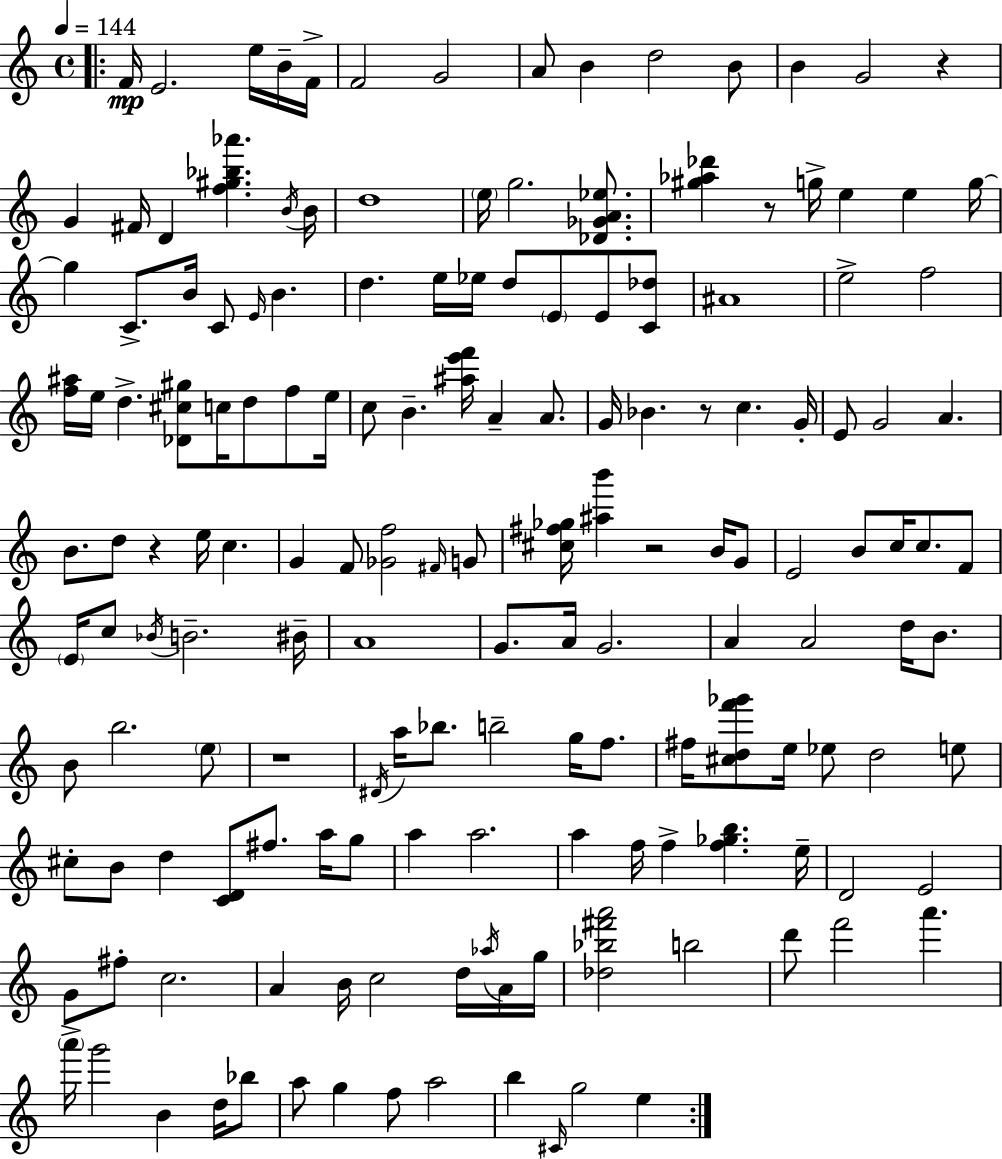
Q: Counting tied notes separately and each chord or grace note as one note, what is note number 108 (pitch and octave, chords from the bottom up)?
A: Eb5